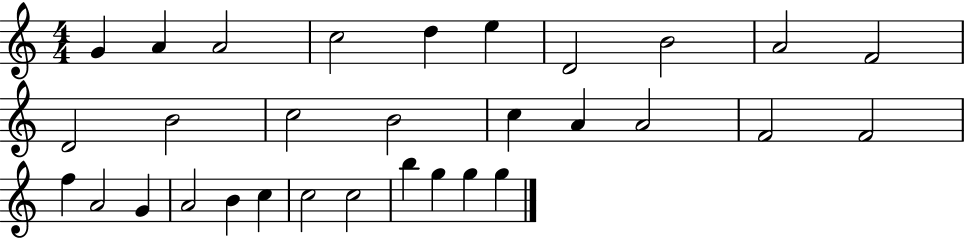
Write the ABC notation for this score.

X:1
T:
M:4/4
L:1/8
K:C
G2 A2 A4 | c4 d2 e2 | D4 B4 | A4 F4 |
D4 B4 | c4 B4 | c2 A2 A4 | F4 F4 |
f2 A4 G2 | A4 B2 c2 | c4 c4 | b2 g2 g2 g2 |]